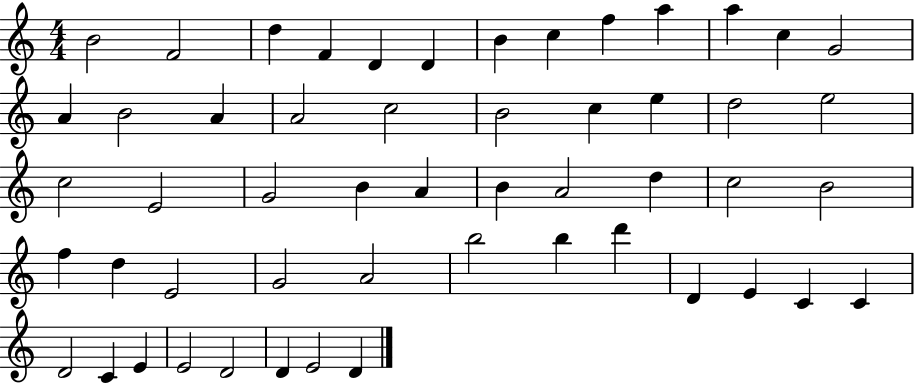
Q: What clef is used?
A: treble